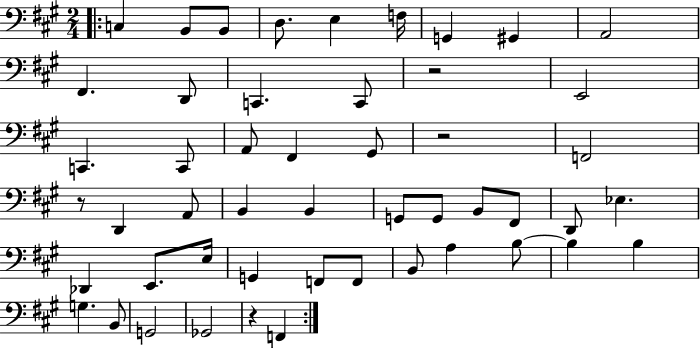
C3/q B2/e B2/e D3/e. E3/q F3/s G2/q G#2/q A2/h F#2/q. D2/e C2/q. C2/e R/h E2/h C2/q. C2/e A2/e F#2/q G#2/e R/h F2/h R/e D2/q A2/e B2/q B2/q G2/e G2/e B2/e F#2/e D2/e Eb3/q. Db2/q E2/e. E3/s G2/q F2/e F2/e B2/e A3/q B3/e B3/q B3/q G3/q. B2/e G2/h Gb2/h R/q F2/q